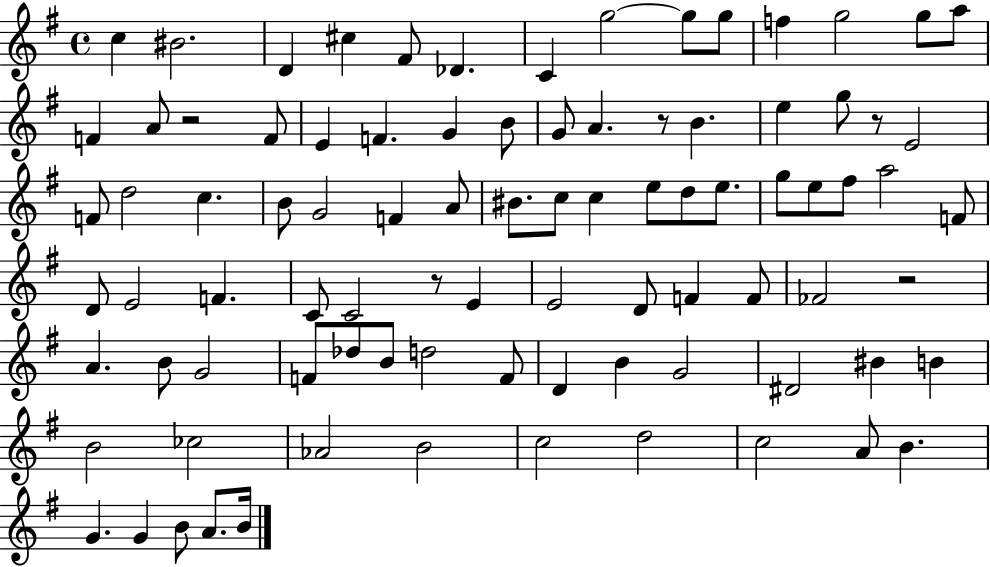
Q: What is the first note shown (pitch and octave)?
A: C5